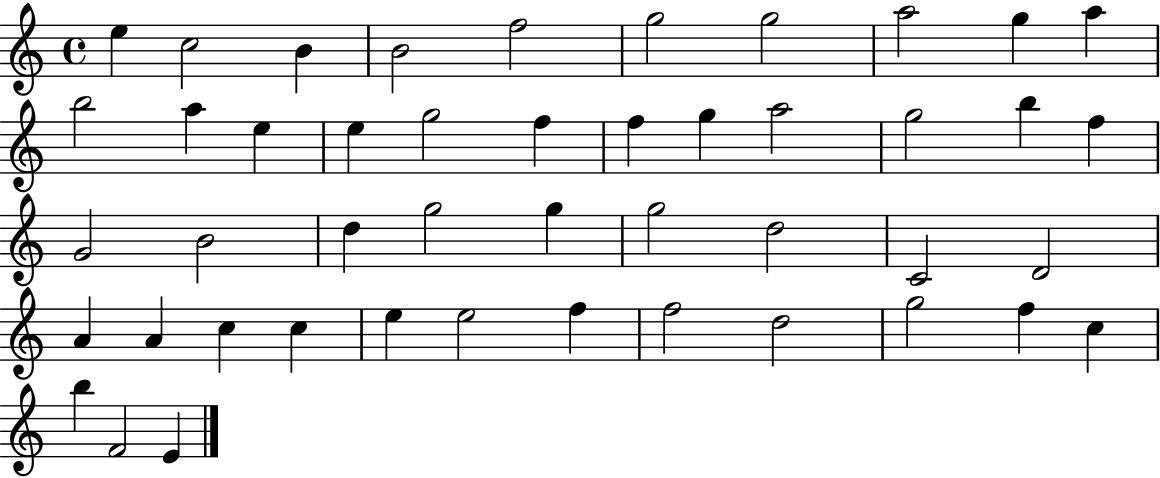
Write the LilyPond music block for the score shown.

{
  \clef treble
  \time 4/4
  \defaultTimeSignature
  \key c \major
  e''4 c''2 b'4 | b'2 f''2 | g''2 g''2 | a''2 g''4 a''4 | \break b''2 a''4 e''4 | e''4 g''2 f''4 | f''4 g''4 a''2 | g''2 b''4 f''4 | \break g'2 b'2 | d''4 g''2 g''4 | g''2 d''2 | c'2 d'2 | \break a'4 a'4 c''4 c''4 | e''4 e''2 f''4 | f''2 d''2 | g''2 f''4 c''4 | \break b''4 f'2 e'4 | \bar "|."
}